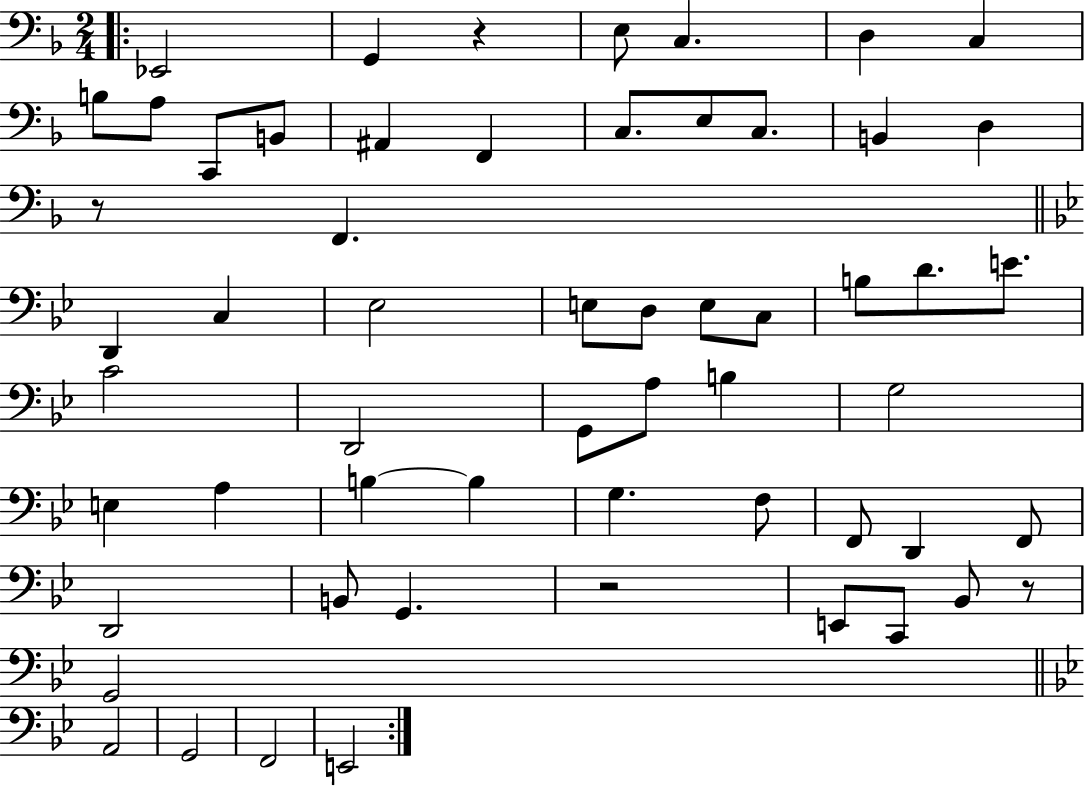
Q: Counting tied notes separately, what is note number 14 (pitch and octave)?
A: E3